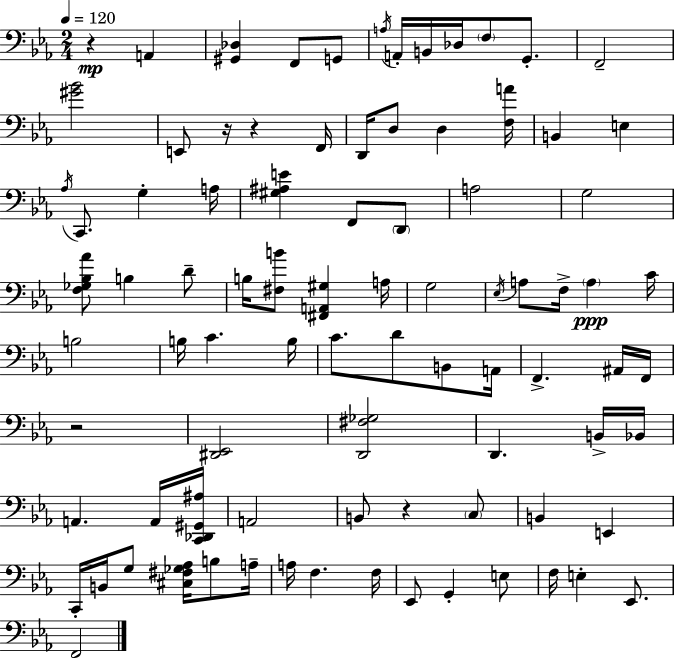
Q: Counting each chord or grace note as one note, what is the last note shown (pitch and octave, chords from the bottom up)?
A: F2